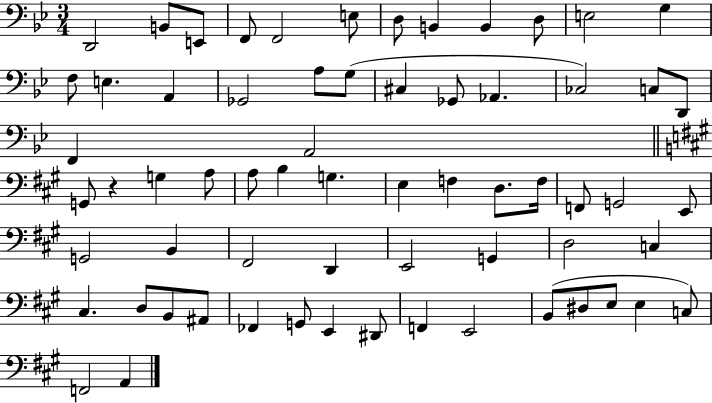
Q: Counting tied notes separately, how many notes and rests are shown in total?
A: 65